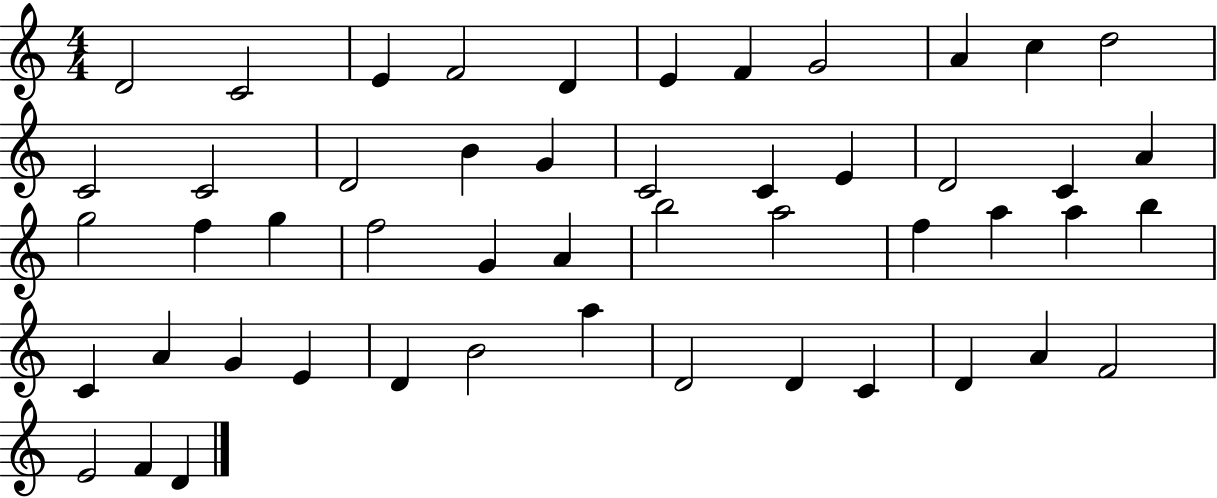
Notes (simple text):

D4/h C4/h E4/q F4/h D4/q E4/q F4/q G4/h A4/q C5/q D5/h C4/h C4/h D4/h B4/q G4/q C4/h C4/q E4/q D4/h C4/q A4/q G5/h F5/q G5/q F5/h G4/q A4/q B5/h A5/h F5/q A5/q A5/q B5/q C4/q A4/q G4/q E4/q D4/q B4/h A5/q D4/h D4/q C4/q D4/q A4/q F4/h E4/h F4/q D4/q